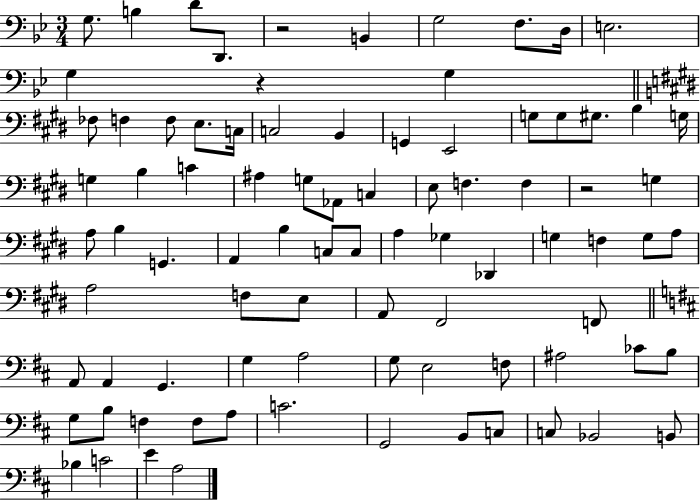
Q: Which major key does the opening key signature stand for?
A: Bb major